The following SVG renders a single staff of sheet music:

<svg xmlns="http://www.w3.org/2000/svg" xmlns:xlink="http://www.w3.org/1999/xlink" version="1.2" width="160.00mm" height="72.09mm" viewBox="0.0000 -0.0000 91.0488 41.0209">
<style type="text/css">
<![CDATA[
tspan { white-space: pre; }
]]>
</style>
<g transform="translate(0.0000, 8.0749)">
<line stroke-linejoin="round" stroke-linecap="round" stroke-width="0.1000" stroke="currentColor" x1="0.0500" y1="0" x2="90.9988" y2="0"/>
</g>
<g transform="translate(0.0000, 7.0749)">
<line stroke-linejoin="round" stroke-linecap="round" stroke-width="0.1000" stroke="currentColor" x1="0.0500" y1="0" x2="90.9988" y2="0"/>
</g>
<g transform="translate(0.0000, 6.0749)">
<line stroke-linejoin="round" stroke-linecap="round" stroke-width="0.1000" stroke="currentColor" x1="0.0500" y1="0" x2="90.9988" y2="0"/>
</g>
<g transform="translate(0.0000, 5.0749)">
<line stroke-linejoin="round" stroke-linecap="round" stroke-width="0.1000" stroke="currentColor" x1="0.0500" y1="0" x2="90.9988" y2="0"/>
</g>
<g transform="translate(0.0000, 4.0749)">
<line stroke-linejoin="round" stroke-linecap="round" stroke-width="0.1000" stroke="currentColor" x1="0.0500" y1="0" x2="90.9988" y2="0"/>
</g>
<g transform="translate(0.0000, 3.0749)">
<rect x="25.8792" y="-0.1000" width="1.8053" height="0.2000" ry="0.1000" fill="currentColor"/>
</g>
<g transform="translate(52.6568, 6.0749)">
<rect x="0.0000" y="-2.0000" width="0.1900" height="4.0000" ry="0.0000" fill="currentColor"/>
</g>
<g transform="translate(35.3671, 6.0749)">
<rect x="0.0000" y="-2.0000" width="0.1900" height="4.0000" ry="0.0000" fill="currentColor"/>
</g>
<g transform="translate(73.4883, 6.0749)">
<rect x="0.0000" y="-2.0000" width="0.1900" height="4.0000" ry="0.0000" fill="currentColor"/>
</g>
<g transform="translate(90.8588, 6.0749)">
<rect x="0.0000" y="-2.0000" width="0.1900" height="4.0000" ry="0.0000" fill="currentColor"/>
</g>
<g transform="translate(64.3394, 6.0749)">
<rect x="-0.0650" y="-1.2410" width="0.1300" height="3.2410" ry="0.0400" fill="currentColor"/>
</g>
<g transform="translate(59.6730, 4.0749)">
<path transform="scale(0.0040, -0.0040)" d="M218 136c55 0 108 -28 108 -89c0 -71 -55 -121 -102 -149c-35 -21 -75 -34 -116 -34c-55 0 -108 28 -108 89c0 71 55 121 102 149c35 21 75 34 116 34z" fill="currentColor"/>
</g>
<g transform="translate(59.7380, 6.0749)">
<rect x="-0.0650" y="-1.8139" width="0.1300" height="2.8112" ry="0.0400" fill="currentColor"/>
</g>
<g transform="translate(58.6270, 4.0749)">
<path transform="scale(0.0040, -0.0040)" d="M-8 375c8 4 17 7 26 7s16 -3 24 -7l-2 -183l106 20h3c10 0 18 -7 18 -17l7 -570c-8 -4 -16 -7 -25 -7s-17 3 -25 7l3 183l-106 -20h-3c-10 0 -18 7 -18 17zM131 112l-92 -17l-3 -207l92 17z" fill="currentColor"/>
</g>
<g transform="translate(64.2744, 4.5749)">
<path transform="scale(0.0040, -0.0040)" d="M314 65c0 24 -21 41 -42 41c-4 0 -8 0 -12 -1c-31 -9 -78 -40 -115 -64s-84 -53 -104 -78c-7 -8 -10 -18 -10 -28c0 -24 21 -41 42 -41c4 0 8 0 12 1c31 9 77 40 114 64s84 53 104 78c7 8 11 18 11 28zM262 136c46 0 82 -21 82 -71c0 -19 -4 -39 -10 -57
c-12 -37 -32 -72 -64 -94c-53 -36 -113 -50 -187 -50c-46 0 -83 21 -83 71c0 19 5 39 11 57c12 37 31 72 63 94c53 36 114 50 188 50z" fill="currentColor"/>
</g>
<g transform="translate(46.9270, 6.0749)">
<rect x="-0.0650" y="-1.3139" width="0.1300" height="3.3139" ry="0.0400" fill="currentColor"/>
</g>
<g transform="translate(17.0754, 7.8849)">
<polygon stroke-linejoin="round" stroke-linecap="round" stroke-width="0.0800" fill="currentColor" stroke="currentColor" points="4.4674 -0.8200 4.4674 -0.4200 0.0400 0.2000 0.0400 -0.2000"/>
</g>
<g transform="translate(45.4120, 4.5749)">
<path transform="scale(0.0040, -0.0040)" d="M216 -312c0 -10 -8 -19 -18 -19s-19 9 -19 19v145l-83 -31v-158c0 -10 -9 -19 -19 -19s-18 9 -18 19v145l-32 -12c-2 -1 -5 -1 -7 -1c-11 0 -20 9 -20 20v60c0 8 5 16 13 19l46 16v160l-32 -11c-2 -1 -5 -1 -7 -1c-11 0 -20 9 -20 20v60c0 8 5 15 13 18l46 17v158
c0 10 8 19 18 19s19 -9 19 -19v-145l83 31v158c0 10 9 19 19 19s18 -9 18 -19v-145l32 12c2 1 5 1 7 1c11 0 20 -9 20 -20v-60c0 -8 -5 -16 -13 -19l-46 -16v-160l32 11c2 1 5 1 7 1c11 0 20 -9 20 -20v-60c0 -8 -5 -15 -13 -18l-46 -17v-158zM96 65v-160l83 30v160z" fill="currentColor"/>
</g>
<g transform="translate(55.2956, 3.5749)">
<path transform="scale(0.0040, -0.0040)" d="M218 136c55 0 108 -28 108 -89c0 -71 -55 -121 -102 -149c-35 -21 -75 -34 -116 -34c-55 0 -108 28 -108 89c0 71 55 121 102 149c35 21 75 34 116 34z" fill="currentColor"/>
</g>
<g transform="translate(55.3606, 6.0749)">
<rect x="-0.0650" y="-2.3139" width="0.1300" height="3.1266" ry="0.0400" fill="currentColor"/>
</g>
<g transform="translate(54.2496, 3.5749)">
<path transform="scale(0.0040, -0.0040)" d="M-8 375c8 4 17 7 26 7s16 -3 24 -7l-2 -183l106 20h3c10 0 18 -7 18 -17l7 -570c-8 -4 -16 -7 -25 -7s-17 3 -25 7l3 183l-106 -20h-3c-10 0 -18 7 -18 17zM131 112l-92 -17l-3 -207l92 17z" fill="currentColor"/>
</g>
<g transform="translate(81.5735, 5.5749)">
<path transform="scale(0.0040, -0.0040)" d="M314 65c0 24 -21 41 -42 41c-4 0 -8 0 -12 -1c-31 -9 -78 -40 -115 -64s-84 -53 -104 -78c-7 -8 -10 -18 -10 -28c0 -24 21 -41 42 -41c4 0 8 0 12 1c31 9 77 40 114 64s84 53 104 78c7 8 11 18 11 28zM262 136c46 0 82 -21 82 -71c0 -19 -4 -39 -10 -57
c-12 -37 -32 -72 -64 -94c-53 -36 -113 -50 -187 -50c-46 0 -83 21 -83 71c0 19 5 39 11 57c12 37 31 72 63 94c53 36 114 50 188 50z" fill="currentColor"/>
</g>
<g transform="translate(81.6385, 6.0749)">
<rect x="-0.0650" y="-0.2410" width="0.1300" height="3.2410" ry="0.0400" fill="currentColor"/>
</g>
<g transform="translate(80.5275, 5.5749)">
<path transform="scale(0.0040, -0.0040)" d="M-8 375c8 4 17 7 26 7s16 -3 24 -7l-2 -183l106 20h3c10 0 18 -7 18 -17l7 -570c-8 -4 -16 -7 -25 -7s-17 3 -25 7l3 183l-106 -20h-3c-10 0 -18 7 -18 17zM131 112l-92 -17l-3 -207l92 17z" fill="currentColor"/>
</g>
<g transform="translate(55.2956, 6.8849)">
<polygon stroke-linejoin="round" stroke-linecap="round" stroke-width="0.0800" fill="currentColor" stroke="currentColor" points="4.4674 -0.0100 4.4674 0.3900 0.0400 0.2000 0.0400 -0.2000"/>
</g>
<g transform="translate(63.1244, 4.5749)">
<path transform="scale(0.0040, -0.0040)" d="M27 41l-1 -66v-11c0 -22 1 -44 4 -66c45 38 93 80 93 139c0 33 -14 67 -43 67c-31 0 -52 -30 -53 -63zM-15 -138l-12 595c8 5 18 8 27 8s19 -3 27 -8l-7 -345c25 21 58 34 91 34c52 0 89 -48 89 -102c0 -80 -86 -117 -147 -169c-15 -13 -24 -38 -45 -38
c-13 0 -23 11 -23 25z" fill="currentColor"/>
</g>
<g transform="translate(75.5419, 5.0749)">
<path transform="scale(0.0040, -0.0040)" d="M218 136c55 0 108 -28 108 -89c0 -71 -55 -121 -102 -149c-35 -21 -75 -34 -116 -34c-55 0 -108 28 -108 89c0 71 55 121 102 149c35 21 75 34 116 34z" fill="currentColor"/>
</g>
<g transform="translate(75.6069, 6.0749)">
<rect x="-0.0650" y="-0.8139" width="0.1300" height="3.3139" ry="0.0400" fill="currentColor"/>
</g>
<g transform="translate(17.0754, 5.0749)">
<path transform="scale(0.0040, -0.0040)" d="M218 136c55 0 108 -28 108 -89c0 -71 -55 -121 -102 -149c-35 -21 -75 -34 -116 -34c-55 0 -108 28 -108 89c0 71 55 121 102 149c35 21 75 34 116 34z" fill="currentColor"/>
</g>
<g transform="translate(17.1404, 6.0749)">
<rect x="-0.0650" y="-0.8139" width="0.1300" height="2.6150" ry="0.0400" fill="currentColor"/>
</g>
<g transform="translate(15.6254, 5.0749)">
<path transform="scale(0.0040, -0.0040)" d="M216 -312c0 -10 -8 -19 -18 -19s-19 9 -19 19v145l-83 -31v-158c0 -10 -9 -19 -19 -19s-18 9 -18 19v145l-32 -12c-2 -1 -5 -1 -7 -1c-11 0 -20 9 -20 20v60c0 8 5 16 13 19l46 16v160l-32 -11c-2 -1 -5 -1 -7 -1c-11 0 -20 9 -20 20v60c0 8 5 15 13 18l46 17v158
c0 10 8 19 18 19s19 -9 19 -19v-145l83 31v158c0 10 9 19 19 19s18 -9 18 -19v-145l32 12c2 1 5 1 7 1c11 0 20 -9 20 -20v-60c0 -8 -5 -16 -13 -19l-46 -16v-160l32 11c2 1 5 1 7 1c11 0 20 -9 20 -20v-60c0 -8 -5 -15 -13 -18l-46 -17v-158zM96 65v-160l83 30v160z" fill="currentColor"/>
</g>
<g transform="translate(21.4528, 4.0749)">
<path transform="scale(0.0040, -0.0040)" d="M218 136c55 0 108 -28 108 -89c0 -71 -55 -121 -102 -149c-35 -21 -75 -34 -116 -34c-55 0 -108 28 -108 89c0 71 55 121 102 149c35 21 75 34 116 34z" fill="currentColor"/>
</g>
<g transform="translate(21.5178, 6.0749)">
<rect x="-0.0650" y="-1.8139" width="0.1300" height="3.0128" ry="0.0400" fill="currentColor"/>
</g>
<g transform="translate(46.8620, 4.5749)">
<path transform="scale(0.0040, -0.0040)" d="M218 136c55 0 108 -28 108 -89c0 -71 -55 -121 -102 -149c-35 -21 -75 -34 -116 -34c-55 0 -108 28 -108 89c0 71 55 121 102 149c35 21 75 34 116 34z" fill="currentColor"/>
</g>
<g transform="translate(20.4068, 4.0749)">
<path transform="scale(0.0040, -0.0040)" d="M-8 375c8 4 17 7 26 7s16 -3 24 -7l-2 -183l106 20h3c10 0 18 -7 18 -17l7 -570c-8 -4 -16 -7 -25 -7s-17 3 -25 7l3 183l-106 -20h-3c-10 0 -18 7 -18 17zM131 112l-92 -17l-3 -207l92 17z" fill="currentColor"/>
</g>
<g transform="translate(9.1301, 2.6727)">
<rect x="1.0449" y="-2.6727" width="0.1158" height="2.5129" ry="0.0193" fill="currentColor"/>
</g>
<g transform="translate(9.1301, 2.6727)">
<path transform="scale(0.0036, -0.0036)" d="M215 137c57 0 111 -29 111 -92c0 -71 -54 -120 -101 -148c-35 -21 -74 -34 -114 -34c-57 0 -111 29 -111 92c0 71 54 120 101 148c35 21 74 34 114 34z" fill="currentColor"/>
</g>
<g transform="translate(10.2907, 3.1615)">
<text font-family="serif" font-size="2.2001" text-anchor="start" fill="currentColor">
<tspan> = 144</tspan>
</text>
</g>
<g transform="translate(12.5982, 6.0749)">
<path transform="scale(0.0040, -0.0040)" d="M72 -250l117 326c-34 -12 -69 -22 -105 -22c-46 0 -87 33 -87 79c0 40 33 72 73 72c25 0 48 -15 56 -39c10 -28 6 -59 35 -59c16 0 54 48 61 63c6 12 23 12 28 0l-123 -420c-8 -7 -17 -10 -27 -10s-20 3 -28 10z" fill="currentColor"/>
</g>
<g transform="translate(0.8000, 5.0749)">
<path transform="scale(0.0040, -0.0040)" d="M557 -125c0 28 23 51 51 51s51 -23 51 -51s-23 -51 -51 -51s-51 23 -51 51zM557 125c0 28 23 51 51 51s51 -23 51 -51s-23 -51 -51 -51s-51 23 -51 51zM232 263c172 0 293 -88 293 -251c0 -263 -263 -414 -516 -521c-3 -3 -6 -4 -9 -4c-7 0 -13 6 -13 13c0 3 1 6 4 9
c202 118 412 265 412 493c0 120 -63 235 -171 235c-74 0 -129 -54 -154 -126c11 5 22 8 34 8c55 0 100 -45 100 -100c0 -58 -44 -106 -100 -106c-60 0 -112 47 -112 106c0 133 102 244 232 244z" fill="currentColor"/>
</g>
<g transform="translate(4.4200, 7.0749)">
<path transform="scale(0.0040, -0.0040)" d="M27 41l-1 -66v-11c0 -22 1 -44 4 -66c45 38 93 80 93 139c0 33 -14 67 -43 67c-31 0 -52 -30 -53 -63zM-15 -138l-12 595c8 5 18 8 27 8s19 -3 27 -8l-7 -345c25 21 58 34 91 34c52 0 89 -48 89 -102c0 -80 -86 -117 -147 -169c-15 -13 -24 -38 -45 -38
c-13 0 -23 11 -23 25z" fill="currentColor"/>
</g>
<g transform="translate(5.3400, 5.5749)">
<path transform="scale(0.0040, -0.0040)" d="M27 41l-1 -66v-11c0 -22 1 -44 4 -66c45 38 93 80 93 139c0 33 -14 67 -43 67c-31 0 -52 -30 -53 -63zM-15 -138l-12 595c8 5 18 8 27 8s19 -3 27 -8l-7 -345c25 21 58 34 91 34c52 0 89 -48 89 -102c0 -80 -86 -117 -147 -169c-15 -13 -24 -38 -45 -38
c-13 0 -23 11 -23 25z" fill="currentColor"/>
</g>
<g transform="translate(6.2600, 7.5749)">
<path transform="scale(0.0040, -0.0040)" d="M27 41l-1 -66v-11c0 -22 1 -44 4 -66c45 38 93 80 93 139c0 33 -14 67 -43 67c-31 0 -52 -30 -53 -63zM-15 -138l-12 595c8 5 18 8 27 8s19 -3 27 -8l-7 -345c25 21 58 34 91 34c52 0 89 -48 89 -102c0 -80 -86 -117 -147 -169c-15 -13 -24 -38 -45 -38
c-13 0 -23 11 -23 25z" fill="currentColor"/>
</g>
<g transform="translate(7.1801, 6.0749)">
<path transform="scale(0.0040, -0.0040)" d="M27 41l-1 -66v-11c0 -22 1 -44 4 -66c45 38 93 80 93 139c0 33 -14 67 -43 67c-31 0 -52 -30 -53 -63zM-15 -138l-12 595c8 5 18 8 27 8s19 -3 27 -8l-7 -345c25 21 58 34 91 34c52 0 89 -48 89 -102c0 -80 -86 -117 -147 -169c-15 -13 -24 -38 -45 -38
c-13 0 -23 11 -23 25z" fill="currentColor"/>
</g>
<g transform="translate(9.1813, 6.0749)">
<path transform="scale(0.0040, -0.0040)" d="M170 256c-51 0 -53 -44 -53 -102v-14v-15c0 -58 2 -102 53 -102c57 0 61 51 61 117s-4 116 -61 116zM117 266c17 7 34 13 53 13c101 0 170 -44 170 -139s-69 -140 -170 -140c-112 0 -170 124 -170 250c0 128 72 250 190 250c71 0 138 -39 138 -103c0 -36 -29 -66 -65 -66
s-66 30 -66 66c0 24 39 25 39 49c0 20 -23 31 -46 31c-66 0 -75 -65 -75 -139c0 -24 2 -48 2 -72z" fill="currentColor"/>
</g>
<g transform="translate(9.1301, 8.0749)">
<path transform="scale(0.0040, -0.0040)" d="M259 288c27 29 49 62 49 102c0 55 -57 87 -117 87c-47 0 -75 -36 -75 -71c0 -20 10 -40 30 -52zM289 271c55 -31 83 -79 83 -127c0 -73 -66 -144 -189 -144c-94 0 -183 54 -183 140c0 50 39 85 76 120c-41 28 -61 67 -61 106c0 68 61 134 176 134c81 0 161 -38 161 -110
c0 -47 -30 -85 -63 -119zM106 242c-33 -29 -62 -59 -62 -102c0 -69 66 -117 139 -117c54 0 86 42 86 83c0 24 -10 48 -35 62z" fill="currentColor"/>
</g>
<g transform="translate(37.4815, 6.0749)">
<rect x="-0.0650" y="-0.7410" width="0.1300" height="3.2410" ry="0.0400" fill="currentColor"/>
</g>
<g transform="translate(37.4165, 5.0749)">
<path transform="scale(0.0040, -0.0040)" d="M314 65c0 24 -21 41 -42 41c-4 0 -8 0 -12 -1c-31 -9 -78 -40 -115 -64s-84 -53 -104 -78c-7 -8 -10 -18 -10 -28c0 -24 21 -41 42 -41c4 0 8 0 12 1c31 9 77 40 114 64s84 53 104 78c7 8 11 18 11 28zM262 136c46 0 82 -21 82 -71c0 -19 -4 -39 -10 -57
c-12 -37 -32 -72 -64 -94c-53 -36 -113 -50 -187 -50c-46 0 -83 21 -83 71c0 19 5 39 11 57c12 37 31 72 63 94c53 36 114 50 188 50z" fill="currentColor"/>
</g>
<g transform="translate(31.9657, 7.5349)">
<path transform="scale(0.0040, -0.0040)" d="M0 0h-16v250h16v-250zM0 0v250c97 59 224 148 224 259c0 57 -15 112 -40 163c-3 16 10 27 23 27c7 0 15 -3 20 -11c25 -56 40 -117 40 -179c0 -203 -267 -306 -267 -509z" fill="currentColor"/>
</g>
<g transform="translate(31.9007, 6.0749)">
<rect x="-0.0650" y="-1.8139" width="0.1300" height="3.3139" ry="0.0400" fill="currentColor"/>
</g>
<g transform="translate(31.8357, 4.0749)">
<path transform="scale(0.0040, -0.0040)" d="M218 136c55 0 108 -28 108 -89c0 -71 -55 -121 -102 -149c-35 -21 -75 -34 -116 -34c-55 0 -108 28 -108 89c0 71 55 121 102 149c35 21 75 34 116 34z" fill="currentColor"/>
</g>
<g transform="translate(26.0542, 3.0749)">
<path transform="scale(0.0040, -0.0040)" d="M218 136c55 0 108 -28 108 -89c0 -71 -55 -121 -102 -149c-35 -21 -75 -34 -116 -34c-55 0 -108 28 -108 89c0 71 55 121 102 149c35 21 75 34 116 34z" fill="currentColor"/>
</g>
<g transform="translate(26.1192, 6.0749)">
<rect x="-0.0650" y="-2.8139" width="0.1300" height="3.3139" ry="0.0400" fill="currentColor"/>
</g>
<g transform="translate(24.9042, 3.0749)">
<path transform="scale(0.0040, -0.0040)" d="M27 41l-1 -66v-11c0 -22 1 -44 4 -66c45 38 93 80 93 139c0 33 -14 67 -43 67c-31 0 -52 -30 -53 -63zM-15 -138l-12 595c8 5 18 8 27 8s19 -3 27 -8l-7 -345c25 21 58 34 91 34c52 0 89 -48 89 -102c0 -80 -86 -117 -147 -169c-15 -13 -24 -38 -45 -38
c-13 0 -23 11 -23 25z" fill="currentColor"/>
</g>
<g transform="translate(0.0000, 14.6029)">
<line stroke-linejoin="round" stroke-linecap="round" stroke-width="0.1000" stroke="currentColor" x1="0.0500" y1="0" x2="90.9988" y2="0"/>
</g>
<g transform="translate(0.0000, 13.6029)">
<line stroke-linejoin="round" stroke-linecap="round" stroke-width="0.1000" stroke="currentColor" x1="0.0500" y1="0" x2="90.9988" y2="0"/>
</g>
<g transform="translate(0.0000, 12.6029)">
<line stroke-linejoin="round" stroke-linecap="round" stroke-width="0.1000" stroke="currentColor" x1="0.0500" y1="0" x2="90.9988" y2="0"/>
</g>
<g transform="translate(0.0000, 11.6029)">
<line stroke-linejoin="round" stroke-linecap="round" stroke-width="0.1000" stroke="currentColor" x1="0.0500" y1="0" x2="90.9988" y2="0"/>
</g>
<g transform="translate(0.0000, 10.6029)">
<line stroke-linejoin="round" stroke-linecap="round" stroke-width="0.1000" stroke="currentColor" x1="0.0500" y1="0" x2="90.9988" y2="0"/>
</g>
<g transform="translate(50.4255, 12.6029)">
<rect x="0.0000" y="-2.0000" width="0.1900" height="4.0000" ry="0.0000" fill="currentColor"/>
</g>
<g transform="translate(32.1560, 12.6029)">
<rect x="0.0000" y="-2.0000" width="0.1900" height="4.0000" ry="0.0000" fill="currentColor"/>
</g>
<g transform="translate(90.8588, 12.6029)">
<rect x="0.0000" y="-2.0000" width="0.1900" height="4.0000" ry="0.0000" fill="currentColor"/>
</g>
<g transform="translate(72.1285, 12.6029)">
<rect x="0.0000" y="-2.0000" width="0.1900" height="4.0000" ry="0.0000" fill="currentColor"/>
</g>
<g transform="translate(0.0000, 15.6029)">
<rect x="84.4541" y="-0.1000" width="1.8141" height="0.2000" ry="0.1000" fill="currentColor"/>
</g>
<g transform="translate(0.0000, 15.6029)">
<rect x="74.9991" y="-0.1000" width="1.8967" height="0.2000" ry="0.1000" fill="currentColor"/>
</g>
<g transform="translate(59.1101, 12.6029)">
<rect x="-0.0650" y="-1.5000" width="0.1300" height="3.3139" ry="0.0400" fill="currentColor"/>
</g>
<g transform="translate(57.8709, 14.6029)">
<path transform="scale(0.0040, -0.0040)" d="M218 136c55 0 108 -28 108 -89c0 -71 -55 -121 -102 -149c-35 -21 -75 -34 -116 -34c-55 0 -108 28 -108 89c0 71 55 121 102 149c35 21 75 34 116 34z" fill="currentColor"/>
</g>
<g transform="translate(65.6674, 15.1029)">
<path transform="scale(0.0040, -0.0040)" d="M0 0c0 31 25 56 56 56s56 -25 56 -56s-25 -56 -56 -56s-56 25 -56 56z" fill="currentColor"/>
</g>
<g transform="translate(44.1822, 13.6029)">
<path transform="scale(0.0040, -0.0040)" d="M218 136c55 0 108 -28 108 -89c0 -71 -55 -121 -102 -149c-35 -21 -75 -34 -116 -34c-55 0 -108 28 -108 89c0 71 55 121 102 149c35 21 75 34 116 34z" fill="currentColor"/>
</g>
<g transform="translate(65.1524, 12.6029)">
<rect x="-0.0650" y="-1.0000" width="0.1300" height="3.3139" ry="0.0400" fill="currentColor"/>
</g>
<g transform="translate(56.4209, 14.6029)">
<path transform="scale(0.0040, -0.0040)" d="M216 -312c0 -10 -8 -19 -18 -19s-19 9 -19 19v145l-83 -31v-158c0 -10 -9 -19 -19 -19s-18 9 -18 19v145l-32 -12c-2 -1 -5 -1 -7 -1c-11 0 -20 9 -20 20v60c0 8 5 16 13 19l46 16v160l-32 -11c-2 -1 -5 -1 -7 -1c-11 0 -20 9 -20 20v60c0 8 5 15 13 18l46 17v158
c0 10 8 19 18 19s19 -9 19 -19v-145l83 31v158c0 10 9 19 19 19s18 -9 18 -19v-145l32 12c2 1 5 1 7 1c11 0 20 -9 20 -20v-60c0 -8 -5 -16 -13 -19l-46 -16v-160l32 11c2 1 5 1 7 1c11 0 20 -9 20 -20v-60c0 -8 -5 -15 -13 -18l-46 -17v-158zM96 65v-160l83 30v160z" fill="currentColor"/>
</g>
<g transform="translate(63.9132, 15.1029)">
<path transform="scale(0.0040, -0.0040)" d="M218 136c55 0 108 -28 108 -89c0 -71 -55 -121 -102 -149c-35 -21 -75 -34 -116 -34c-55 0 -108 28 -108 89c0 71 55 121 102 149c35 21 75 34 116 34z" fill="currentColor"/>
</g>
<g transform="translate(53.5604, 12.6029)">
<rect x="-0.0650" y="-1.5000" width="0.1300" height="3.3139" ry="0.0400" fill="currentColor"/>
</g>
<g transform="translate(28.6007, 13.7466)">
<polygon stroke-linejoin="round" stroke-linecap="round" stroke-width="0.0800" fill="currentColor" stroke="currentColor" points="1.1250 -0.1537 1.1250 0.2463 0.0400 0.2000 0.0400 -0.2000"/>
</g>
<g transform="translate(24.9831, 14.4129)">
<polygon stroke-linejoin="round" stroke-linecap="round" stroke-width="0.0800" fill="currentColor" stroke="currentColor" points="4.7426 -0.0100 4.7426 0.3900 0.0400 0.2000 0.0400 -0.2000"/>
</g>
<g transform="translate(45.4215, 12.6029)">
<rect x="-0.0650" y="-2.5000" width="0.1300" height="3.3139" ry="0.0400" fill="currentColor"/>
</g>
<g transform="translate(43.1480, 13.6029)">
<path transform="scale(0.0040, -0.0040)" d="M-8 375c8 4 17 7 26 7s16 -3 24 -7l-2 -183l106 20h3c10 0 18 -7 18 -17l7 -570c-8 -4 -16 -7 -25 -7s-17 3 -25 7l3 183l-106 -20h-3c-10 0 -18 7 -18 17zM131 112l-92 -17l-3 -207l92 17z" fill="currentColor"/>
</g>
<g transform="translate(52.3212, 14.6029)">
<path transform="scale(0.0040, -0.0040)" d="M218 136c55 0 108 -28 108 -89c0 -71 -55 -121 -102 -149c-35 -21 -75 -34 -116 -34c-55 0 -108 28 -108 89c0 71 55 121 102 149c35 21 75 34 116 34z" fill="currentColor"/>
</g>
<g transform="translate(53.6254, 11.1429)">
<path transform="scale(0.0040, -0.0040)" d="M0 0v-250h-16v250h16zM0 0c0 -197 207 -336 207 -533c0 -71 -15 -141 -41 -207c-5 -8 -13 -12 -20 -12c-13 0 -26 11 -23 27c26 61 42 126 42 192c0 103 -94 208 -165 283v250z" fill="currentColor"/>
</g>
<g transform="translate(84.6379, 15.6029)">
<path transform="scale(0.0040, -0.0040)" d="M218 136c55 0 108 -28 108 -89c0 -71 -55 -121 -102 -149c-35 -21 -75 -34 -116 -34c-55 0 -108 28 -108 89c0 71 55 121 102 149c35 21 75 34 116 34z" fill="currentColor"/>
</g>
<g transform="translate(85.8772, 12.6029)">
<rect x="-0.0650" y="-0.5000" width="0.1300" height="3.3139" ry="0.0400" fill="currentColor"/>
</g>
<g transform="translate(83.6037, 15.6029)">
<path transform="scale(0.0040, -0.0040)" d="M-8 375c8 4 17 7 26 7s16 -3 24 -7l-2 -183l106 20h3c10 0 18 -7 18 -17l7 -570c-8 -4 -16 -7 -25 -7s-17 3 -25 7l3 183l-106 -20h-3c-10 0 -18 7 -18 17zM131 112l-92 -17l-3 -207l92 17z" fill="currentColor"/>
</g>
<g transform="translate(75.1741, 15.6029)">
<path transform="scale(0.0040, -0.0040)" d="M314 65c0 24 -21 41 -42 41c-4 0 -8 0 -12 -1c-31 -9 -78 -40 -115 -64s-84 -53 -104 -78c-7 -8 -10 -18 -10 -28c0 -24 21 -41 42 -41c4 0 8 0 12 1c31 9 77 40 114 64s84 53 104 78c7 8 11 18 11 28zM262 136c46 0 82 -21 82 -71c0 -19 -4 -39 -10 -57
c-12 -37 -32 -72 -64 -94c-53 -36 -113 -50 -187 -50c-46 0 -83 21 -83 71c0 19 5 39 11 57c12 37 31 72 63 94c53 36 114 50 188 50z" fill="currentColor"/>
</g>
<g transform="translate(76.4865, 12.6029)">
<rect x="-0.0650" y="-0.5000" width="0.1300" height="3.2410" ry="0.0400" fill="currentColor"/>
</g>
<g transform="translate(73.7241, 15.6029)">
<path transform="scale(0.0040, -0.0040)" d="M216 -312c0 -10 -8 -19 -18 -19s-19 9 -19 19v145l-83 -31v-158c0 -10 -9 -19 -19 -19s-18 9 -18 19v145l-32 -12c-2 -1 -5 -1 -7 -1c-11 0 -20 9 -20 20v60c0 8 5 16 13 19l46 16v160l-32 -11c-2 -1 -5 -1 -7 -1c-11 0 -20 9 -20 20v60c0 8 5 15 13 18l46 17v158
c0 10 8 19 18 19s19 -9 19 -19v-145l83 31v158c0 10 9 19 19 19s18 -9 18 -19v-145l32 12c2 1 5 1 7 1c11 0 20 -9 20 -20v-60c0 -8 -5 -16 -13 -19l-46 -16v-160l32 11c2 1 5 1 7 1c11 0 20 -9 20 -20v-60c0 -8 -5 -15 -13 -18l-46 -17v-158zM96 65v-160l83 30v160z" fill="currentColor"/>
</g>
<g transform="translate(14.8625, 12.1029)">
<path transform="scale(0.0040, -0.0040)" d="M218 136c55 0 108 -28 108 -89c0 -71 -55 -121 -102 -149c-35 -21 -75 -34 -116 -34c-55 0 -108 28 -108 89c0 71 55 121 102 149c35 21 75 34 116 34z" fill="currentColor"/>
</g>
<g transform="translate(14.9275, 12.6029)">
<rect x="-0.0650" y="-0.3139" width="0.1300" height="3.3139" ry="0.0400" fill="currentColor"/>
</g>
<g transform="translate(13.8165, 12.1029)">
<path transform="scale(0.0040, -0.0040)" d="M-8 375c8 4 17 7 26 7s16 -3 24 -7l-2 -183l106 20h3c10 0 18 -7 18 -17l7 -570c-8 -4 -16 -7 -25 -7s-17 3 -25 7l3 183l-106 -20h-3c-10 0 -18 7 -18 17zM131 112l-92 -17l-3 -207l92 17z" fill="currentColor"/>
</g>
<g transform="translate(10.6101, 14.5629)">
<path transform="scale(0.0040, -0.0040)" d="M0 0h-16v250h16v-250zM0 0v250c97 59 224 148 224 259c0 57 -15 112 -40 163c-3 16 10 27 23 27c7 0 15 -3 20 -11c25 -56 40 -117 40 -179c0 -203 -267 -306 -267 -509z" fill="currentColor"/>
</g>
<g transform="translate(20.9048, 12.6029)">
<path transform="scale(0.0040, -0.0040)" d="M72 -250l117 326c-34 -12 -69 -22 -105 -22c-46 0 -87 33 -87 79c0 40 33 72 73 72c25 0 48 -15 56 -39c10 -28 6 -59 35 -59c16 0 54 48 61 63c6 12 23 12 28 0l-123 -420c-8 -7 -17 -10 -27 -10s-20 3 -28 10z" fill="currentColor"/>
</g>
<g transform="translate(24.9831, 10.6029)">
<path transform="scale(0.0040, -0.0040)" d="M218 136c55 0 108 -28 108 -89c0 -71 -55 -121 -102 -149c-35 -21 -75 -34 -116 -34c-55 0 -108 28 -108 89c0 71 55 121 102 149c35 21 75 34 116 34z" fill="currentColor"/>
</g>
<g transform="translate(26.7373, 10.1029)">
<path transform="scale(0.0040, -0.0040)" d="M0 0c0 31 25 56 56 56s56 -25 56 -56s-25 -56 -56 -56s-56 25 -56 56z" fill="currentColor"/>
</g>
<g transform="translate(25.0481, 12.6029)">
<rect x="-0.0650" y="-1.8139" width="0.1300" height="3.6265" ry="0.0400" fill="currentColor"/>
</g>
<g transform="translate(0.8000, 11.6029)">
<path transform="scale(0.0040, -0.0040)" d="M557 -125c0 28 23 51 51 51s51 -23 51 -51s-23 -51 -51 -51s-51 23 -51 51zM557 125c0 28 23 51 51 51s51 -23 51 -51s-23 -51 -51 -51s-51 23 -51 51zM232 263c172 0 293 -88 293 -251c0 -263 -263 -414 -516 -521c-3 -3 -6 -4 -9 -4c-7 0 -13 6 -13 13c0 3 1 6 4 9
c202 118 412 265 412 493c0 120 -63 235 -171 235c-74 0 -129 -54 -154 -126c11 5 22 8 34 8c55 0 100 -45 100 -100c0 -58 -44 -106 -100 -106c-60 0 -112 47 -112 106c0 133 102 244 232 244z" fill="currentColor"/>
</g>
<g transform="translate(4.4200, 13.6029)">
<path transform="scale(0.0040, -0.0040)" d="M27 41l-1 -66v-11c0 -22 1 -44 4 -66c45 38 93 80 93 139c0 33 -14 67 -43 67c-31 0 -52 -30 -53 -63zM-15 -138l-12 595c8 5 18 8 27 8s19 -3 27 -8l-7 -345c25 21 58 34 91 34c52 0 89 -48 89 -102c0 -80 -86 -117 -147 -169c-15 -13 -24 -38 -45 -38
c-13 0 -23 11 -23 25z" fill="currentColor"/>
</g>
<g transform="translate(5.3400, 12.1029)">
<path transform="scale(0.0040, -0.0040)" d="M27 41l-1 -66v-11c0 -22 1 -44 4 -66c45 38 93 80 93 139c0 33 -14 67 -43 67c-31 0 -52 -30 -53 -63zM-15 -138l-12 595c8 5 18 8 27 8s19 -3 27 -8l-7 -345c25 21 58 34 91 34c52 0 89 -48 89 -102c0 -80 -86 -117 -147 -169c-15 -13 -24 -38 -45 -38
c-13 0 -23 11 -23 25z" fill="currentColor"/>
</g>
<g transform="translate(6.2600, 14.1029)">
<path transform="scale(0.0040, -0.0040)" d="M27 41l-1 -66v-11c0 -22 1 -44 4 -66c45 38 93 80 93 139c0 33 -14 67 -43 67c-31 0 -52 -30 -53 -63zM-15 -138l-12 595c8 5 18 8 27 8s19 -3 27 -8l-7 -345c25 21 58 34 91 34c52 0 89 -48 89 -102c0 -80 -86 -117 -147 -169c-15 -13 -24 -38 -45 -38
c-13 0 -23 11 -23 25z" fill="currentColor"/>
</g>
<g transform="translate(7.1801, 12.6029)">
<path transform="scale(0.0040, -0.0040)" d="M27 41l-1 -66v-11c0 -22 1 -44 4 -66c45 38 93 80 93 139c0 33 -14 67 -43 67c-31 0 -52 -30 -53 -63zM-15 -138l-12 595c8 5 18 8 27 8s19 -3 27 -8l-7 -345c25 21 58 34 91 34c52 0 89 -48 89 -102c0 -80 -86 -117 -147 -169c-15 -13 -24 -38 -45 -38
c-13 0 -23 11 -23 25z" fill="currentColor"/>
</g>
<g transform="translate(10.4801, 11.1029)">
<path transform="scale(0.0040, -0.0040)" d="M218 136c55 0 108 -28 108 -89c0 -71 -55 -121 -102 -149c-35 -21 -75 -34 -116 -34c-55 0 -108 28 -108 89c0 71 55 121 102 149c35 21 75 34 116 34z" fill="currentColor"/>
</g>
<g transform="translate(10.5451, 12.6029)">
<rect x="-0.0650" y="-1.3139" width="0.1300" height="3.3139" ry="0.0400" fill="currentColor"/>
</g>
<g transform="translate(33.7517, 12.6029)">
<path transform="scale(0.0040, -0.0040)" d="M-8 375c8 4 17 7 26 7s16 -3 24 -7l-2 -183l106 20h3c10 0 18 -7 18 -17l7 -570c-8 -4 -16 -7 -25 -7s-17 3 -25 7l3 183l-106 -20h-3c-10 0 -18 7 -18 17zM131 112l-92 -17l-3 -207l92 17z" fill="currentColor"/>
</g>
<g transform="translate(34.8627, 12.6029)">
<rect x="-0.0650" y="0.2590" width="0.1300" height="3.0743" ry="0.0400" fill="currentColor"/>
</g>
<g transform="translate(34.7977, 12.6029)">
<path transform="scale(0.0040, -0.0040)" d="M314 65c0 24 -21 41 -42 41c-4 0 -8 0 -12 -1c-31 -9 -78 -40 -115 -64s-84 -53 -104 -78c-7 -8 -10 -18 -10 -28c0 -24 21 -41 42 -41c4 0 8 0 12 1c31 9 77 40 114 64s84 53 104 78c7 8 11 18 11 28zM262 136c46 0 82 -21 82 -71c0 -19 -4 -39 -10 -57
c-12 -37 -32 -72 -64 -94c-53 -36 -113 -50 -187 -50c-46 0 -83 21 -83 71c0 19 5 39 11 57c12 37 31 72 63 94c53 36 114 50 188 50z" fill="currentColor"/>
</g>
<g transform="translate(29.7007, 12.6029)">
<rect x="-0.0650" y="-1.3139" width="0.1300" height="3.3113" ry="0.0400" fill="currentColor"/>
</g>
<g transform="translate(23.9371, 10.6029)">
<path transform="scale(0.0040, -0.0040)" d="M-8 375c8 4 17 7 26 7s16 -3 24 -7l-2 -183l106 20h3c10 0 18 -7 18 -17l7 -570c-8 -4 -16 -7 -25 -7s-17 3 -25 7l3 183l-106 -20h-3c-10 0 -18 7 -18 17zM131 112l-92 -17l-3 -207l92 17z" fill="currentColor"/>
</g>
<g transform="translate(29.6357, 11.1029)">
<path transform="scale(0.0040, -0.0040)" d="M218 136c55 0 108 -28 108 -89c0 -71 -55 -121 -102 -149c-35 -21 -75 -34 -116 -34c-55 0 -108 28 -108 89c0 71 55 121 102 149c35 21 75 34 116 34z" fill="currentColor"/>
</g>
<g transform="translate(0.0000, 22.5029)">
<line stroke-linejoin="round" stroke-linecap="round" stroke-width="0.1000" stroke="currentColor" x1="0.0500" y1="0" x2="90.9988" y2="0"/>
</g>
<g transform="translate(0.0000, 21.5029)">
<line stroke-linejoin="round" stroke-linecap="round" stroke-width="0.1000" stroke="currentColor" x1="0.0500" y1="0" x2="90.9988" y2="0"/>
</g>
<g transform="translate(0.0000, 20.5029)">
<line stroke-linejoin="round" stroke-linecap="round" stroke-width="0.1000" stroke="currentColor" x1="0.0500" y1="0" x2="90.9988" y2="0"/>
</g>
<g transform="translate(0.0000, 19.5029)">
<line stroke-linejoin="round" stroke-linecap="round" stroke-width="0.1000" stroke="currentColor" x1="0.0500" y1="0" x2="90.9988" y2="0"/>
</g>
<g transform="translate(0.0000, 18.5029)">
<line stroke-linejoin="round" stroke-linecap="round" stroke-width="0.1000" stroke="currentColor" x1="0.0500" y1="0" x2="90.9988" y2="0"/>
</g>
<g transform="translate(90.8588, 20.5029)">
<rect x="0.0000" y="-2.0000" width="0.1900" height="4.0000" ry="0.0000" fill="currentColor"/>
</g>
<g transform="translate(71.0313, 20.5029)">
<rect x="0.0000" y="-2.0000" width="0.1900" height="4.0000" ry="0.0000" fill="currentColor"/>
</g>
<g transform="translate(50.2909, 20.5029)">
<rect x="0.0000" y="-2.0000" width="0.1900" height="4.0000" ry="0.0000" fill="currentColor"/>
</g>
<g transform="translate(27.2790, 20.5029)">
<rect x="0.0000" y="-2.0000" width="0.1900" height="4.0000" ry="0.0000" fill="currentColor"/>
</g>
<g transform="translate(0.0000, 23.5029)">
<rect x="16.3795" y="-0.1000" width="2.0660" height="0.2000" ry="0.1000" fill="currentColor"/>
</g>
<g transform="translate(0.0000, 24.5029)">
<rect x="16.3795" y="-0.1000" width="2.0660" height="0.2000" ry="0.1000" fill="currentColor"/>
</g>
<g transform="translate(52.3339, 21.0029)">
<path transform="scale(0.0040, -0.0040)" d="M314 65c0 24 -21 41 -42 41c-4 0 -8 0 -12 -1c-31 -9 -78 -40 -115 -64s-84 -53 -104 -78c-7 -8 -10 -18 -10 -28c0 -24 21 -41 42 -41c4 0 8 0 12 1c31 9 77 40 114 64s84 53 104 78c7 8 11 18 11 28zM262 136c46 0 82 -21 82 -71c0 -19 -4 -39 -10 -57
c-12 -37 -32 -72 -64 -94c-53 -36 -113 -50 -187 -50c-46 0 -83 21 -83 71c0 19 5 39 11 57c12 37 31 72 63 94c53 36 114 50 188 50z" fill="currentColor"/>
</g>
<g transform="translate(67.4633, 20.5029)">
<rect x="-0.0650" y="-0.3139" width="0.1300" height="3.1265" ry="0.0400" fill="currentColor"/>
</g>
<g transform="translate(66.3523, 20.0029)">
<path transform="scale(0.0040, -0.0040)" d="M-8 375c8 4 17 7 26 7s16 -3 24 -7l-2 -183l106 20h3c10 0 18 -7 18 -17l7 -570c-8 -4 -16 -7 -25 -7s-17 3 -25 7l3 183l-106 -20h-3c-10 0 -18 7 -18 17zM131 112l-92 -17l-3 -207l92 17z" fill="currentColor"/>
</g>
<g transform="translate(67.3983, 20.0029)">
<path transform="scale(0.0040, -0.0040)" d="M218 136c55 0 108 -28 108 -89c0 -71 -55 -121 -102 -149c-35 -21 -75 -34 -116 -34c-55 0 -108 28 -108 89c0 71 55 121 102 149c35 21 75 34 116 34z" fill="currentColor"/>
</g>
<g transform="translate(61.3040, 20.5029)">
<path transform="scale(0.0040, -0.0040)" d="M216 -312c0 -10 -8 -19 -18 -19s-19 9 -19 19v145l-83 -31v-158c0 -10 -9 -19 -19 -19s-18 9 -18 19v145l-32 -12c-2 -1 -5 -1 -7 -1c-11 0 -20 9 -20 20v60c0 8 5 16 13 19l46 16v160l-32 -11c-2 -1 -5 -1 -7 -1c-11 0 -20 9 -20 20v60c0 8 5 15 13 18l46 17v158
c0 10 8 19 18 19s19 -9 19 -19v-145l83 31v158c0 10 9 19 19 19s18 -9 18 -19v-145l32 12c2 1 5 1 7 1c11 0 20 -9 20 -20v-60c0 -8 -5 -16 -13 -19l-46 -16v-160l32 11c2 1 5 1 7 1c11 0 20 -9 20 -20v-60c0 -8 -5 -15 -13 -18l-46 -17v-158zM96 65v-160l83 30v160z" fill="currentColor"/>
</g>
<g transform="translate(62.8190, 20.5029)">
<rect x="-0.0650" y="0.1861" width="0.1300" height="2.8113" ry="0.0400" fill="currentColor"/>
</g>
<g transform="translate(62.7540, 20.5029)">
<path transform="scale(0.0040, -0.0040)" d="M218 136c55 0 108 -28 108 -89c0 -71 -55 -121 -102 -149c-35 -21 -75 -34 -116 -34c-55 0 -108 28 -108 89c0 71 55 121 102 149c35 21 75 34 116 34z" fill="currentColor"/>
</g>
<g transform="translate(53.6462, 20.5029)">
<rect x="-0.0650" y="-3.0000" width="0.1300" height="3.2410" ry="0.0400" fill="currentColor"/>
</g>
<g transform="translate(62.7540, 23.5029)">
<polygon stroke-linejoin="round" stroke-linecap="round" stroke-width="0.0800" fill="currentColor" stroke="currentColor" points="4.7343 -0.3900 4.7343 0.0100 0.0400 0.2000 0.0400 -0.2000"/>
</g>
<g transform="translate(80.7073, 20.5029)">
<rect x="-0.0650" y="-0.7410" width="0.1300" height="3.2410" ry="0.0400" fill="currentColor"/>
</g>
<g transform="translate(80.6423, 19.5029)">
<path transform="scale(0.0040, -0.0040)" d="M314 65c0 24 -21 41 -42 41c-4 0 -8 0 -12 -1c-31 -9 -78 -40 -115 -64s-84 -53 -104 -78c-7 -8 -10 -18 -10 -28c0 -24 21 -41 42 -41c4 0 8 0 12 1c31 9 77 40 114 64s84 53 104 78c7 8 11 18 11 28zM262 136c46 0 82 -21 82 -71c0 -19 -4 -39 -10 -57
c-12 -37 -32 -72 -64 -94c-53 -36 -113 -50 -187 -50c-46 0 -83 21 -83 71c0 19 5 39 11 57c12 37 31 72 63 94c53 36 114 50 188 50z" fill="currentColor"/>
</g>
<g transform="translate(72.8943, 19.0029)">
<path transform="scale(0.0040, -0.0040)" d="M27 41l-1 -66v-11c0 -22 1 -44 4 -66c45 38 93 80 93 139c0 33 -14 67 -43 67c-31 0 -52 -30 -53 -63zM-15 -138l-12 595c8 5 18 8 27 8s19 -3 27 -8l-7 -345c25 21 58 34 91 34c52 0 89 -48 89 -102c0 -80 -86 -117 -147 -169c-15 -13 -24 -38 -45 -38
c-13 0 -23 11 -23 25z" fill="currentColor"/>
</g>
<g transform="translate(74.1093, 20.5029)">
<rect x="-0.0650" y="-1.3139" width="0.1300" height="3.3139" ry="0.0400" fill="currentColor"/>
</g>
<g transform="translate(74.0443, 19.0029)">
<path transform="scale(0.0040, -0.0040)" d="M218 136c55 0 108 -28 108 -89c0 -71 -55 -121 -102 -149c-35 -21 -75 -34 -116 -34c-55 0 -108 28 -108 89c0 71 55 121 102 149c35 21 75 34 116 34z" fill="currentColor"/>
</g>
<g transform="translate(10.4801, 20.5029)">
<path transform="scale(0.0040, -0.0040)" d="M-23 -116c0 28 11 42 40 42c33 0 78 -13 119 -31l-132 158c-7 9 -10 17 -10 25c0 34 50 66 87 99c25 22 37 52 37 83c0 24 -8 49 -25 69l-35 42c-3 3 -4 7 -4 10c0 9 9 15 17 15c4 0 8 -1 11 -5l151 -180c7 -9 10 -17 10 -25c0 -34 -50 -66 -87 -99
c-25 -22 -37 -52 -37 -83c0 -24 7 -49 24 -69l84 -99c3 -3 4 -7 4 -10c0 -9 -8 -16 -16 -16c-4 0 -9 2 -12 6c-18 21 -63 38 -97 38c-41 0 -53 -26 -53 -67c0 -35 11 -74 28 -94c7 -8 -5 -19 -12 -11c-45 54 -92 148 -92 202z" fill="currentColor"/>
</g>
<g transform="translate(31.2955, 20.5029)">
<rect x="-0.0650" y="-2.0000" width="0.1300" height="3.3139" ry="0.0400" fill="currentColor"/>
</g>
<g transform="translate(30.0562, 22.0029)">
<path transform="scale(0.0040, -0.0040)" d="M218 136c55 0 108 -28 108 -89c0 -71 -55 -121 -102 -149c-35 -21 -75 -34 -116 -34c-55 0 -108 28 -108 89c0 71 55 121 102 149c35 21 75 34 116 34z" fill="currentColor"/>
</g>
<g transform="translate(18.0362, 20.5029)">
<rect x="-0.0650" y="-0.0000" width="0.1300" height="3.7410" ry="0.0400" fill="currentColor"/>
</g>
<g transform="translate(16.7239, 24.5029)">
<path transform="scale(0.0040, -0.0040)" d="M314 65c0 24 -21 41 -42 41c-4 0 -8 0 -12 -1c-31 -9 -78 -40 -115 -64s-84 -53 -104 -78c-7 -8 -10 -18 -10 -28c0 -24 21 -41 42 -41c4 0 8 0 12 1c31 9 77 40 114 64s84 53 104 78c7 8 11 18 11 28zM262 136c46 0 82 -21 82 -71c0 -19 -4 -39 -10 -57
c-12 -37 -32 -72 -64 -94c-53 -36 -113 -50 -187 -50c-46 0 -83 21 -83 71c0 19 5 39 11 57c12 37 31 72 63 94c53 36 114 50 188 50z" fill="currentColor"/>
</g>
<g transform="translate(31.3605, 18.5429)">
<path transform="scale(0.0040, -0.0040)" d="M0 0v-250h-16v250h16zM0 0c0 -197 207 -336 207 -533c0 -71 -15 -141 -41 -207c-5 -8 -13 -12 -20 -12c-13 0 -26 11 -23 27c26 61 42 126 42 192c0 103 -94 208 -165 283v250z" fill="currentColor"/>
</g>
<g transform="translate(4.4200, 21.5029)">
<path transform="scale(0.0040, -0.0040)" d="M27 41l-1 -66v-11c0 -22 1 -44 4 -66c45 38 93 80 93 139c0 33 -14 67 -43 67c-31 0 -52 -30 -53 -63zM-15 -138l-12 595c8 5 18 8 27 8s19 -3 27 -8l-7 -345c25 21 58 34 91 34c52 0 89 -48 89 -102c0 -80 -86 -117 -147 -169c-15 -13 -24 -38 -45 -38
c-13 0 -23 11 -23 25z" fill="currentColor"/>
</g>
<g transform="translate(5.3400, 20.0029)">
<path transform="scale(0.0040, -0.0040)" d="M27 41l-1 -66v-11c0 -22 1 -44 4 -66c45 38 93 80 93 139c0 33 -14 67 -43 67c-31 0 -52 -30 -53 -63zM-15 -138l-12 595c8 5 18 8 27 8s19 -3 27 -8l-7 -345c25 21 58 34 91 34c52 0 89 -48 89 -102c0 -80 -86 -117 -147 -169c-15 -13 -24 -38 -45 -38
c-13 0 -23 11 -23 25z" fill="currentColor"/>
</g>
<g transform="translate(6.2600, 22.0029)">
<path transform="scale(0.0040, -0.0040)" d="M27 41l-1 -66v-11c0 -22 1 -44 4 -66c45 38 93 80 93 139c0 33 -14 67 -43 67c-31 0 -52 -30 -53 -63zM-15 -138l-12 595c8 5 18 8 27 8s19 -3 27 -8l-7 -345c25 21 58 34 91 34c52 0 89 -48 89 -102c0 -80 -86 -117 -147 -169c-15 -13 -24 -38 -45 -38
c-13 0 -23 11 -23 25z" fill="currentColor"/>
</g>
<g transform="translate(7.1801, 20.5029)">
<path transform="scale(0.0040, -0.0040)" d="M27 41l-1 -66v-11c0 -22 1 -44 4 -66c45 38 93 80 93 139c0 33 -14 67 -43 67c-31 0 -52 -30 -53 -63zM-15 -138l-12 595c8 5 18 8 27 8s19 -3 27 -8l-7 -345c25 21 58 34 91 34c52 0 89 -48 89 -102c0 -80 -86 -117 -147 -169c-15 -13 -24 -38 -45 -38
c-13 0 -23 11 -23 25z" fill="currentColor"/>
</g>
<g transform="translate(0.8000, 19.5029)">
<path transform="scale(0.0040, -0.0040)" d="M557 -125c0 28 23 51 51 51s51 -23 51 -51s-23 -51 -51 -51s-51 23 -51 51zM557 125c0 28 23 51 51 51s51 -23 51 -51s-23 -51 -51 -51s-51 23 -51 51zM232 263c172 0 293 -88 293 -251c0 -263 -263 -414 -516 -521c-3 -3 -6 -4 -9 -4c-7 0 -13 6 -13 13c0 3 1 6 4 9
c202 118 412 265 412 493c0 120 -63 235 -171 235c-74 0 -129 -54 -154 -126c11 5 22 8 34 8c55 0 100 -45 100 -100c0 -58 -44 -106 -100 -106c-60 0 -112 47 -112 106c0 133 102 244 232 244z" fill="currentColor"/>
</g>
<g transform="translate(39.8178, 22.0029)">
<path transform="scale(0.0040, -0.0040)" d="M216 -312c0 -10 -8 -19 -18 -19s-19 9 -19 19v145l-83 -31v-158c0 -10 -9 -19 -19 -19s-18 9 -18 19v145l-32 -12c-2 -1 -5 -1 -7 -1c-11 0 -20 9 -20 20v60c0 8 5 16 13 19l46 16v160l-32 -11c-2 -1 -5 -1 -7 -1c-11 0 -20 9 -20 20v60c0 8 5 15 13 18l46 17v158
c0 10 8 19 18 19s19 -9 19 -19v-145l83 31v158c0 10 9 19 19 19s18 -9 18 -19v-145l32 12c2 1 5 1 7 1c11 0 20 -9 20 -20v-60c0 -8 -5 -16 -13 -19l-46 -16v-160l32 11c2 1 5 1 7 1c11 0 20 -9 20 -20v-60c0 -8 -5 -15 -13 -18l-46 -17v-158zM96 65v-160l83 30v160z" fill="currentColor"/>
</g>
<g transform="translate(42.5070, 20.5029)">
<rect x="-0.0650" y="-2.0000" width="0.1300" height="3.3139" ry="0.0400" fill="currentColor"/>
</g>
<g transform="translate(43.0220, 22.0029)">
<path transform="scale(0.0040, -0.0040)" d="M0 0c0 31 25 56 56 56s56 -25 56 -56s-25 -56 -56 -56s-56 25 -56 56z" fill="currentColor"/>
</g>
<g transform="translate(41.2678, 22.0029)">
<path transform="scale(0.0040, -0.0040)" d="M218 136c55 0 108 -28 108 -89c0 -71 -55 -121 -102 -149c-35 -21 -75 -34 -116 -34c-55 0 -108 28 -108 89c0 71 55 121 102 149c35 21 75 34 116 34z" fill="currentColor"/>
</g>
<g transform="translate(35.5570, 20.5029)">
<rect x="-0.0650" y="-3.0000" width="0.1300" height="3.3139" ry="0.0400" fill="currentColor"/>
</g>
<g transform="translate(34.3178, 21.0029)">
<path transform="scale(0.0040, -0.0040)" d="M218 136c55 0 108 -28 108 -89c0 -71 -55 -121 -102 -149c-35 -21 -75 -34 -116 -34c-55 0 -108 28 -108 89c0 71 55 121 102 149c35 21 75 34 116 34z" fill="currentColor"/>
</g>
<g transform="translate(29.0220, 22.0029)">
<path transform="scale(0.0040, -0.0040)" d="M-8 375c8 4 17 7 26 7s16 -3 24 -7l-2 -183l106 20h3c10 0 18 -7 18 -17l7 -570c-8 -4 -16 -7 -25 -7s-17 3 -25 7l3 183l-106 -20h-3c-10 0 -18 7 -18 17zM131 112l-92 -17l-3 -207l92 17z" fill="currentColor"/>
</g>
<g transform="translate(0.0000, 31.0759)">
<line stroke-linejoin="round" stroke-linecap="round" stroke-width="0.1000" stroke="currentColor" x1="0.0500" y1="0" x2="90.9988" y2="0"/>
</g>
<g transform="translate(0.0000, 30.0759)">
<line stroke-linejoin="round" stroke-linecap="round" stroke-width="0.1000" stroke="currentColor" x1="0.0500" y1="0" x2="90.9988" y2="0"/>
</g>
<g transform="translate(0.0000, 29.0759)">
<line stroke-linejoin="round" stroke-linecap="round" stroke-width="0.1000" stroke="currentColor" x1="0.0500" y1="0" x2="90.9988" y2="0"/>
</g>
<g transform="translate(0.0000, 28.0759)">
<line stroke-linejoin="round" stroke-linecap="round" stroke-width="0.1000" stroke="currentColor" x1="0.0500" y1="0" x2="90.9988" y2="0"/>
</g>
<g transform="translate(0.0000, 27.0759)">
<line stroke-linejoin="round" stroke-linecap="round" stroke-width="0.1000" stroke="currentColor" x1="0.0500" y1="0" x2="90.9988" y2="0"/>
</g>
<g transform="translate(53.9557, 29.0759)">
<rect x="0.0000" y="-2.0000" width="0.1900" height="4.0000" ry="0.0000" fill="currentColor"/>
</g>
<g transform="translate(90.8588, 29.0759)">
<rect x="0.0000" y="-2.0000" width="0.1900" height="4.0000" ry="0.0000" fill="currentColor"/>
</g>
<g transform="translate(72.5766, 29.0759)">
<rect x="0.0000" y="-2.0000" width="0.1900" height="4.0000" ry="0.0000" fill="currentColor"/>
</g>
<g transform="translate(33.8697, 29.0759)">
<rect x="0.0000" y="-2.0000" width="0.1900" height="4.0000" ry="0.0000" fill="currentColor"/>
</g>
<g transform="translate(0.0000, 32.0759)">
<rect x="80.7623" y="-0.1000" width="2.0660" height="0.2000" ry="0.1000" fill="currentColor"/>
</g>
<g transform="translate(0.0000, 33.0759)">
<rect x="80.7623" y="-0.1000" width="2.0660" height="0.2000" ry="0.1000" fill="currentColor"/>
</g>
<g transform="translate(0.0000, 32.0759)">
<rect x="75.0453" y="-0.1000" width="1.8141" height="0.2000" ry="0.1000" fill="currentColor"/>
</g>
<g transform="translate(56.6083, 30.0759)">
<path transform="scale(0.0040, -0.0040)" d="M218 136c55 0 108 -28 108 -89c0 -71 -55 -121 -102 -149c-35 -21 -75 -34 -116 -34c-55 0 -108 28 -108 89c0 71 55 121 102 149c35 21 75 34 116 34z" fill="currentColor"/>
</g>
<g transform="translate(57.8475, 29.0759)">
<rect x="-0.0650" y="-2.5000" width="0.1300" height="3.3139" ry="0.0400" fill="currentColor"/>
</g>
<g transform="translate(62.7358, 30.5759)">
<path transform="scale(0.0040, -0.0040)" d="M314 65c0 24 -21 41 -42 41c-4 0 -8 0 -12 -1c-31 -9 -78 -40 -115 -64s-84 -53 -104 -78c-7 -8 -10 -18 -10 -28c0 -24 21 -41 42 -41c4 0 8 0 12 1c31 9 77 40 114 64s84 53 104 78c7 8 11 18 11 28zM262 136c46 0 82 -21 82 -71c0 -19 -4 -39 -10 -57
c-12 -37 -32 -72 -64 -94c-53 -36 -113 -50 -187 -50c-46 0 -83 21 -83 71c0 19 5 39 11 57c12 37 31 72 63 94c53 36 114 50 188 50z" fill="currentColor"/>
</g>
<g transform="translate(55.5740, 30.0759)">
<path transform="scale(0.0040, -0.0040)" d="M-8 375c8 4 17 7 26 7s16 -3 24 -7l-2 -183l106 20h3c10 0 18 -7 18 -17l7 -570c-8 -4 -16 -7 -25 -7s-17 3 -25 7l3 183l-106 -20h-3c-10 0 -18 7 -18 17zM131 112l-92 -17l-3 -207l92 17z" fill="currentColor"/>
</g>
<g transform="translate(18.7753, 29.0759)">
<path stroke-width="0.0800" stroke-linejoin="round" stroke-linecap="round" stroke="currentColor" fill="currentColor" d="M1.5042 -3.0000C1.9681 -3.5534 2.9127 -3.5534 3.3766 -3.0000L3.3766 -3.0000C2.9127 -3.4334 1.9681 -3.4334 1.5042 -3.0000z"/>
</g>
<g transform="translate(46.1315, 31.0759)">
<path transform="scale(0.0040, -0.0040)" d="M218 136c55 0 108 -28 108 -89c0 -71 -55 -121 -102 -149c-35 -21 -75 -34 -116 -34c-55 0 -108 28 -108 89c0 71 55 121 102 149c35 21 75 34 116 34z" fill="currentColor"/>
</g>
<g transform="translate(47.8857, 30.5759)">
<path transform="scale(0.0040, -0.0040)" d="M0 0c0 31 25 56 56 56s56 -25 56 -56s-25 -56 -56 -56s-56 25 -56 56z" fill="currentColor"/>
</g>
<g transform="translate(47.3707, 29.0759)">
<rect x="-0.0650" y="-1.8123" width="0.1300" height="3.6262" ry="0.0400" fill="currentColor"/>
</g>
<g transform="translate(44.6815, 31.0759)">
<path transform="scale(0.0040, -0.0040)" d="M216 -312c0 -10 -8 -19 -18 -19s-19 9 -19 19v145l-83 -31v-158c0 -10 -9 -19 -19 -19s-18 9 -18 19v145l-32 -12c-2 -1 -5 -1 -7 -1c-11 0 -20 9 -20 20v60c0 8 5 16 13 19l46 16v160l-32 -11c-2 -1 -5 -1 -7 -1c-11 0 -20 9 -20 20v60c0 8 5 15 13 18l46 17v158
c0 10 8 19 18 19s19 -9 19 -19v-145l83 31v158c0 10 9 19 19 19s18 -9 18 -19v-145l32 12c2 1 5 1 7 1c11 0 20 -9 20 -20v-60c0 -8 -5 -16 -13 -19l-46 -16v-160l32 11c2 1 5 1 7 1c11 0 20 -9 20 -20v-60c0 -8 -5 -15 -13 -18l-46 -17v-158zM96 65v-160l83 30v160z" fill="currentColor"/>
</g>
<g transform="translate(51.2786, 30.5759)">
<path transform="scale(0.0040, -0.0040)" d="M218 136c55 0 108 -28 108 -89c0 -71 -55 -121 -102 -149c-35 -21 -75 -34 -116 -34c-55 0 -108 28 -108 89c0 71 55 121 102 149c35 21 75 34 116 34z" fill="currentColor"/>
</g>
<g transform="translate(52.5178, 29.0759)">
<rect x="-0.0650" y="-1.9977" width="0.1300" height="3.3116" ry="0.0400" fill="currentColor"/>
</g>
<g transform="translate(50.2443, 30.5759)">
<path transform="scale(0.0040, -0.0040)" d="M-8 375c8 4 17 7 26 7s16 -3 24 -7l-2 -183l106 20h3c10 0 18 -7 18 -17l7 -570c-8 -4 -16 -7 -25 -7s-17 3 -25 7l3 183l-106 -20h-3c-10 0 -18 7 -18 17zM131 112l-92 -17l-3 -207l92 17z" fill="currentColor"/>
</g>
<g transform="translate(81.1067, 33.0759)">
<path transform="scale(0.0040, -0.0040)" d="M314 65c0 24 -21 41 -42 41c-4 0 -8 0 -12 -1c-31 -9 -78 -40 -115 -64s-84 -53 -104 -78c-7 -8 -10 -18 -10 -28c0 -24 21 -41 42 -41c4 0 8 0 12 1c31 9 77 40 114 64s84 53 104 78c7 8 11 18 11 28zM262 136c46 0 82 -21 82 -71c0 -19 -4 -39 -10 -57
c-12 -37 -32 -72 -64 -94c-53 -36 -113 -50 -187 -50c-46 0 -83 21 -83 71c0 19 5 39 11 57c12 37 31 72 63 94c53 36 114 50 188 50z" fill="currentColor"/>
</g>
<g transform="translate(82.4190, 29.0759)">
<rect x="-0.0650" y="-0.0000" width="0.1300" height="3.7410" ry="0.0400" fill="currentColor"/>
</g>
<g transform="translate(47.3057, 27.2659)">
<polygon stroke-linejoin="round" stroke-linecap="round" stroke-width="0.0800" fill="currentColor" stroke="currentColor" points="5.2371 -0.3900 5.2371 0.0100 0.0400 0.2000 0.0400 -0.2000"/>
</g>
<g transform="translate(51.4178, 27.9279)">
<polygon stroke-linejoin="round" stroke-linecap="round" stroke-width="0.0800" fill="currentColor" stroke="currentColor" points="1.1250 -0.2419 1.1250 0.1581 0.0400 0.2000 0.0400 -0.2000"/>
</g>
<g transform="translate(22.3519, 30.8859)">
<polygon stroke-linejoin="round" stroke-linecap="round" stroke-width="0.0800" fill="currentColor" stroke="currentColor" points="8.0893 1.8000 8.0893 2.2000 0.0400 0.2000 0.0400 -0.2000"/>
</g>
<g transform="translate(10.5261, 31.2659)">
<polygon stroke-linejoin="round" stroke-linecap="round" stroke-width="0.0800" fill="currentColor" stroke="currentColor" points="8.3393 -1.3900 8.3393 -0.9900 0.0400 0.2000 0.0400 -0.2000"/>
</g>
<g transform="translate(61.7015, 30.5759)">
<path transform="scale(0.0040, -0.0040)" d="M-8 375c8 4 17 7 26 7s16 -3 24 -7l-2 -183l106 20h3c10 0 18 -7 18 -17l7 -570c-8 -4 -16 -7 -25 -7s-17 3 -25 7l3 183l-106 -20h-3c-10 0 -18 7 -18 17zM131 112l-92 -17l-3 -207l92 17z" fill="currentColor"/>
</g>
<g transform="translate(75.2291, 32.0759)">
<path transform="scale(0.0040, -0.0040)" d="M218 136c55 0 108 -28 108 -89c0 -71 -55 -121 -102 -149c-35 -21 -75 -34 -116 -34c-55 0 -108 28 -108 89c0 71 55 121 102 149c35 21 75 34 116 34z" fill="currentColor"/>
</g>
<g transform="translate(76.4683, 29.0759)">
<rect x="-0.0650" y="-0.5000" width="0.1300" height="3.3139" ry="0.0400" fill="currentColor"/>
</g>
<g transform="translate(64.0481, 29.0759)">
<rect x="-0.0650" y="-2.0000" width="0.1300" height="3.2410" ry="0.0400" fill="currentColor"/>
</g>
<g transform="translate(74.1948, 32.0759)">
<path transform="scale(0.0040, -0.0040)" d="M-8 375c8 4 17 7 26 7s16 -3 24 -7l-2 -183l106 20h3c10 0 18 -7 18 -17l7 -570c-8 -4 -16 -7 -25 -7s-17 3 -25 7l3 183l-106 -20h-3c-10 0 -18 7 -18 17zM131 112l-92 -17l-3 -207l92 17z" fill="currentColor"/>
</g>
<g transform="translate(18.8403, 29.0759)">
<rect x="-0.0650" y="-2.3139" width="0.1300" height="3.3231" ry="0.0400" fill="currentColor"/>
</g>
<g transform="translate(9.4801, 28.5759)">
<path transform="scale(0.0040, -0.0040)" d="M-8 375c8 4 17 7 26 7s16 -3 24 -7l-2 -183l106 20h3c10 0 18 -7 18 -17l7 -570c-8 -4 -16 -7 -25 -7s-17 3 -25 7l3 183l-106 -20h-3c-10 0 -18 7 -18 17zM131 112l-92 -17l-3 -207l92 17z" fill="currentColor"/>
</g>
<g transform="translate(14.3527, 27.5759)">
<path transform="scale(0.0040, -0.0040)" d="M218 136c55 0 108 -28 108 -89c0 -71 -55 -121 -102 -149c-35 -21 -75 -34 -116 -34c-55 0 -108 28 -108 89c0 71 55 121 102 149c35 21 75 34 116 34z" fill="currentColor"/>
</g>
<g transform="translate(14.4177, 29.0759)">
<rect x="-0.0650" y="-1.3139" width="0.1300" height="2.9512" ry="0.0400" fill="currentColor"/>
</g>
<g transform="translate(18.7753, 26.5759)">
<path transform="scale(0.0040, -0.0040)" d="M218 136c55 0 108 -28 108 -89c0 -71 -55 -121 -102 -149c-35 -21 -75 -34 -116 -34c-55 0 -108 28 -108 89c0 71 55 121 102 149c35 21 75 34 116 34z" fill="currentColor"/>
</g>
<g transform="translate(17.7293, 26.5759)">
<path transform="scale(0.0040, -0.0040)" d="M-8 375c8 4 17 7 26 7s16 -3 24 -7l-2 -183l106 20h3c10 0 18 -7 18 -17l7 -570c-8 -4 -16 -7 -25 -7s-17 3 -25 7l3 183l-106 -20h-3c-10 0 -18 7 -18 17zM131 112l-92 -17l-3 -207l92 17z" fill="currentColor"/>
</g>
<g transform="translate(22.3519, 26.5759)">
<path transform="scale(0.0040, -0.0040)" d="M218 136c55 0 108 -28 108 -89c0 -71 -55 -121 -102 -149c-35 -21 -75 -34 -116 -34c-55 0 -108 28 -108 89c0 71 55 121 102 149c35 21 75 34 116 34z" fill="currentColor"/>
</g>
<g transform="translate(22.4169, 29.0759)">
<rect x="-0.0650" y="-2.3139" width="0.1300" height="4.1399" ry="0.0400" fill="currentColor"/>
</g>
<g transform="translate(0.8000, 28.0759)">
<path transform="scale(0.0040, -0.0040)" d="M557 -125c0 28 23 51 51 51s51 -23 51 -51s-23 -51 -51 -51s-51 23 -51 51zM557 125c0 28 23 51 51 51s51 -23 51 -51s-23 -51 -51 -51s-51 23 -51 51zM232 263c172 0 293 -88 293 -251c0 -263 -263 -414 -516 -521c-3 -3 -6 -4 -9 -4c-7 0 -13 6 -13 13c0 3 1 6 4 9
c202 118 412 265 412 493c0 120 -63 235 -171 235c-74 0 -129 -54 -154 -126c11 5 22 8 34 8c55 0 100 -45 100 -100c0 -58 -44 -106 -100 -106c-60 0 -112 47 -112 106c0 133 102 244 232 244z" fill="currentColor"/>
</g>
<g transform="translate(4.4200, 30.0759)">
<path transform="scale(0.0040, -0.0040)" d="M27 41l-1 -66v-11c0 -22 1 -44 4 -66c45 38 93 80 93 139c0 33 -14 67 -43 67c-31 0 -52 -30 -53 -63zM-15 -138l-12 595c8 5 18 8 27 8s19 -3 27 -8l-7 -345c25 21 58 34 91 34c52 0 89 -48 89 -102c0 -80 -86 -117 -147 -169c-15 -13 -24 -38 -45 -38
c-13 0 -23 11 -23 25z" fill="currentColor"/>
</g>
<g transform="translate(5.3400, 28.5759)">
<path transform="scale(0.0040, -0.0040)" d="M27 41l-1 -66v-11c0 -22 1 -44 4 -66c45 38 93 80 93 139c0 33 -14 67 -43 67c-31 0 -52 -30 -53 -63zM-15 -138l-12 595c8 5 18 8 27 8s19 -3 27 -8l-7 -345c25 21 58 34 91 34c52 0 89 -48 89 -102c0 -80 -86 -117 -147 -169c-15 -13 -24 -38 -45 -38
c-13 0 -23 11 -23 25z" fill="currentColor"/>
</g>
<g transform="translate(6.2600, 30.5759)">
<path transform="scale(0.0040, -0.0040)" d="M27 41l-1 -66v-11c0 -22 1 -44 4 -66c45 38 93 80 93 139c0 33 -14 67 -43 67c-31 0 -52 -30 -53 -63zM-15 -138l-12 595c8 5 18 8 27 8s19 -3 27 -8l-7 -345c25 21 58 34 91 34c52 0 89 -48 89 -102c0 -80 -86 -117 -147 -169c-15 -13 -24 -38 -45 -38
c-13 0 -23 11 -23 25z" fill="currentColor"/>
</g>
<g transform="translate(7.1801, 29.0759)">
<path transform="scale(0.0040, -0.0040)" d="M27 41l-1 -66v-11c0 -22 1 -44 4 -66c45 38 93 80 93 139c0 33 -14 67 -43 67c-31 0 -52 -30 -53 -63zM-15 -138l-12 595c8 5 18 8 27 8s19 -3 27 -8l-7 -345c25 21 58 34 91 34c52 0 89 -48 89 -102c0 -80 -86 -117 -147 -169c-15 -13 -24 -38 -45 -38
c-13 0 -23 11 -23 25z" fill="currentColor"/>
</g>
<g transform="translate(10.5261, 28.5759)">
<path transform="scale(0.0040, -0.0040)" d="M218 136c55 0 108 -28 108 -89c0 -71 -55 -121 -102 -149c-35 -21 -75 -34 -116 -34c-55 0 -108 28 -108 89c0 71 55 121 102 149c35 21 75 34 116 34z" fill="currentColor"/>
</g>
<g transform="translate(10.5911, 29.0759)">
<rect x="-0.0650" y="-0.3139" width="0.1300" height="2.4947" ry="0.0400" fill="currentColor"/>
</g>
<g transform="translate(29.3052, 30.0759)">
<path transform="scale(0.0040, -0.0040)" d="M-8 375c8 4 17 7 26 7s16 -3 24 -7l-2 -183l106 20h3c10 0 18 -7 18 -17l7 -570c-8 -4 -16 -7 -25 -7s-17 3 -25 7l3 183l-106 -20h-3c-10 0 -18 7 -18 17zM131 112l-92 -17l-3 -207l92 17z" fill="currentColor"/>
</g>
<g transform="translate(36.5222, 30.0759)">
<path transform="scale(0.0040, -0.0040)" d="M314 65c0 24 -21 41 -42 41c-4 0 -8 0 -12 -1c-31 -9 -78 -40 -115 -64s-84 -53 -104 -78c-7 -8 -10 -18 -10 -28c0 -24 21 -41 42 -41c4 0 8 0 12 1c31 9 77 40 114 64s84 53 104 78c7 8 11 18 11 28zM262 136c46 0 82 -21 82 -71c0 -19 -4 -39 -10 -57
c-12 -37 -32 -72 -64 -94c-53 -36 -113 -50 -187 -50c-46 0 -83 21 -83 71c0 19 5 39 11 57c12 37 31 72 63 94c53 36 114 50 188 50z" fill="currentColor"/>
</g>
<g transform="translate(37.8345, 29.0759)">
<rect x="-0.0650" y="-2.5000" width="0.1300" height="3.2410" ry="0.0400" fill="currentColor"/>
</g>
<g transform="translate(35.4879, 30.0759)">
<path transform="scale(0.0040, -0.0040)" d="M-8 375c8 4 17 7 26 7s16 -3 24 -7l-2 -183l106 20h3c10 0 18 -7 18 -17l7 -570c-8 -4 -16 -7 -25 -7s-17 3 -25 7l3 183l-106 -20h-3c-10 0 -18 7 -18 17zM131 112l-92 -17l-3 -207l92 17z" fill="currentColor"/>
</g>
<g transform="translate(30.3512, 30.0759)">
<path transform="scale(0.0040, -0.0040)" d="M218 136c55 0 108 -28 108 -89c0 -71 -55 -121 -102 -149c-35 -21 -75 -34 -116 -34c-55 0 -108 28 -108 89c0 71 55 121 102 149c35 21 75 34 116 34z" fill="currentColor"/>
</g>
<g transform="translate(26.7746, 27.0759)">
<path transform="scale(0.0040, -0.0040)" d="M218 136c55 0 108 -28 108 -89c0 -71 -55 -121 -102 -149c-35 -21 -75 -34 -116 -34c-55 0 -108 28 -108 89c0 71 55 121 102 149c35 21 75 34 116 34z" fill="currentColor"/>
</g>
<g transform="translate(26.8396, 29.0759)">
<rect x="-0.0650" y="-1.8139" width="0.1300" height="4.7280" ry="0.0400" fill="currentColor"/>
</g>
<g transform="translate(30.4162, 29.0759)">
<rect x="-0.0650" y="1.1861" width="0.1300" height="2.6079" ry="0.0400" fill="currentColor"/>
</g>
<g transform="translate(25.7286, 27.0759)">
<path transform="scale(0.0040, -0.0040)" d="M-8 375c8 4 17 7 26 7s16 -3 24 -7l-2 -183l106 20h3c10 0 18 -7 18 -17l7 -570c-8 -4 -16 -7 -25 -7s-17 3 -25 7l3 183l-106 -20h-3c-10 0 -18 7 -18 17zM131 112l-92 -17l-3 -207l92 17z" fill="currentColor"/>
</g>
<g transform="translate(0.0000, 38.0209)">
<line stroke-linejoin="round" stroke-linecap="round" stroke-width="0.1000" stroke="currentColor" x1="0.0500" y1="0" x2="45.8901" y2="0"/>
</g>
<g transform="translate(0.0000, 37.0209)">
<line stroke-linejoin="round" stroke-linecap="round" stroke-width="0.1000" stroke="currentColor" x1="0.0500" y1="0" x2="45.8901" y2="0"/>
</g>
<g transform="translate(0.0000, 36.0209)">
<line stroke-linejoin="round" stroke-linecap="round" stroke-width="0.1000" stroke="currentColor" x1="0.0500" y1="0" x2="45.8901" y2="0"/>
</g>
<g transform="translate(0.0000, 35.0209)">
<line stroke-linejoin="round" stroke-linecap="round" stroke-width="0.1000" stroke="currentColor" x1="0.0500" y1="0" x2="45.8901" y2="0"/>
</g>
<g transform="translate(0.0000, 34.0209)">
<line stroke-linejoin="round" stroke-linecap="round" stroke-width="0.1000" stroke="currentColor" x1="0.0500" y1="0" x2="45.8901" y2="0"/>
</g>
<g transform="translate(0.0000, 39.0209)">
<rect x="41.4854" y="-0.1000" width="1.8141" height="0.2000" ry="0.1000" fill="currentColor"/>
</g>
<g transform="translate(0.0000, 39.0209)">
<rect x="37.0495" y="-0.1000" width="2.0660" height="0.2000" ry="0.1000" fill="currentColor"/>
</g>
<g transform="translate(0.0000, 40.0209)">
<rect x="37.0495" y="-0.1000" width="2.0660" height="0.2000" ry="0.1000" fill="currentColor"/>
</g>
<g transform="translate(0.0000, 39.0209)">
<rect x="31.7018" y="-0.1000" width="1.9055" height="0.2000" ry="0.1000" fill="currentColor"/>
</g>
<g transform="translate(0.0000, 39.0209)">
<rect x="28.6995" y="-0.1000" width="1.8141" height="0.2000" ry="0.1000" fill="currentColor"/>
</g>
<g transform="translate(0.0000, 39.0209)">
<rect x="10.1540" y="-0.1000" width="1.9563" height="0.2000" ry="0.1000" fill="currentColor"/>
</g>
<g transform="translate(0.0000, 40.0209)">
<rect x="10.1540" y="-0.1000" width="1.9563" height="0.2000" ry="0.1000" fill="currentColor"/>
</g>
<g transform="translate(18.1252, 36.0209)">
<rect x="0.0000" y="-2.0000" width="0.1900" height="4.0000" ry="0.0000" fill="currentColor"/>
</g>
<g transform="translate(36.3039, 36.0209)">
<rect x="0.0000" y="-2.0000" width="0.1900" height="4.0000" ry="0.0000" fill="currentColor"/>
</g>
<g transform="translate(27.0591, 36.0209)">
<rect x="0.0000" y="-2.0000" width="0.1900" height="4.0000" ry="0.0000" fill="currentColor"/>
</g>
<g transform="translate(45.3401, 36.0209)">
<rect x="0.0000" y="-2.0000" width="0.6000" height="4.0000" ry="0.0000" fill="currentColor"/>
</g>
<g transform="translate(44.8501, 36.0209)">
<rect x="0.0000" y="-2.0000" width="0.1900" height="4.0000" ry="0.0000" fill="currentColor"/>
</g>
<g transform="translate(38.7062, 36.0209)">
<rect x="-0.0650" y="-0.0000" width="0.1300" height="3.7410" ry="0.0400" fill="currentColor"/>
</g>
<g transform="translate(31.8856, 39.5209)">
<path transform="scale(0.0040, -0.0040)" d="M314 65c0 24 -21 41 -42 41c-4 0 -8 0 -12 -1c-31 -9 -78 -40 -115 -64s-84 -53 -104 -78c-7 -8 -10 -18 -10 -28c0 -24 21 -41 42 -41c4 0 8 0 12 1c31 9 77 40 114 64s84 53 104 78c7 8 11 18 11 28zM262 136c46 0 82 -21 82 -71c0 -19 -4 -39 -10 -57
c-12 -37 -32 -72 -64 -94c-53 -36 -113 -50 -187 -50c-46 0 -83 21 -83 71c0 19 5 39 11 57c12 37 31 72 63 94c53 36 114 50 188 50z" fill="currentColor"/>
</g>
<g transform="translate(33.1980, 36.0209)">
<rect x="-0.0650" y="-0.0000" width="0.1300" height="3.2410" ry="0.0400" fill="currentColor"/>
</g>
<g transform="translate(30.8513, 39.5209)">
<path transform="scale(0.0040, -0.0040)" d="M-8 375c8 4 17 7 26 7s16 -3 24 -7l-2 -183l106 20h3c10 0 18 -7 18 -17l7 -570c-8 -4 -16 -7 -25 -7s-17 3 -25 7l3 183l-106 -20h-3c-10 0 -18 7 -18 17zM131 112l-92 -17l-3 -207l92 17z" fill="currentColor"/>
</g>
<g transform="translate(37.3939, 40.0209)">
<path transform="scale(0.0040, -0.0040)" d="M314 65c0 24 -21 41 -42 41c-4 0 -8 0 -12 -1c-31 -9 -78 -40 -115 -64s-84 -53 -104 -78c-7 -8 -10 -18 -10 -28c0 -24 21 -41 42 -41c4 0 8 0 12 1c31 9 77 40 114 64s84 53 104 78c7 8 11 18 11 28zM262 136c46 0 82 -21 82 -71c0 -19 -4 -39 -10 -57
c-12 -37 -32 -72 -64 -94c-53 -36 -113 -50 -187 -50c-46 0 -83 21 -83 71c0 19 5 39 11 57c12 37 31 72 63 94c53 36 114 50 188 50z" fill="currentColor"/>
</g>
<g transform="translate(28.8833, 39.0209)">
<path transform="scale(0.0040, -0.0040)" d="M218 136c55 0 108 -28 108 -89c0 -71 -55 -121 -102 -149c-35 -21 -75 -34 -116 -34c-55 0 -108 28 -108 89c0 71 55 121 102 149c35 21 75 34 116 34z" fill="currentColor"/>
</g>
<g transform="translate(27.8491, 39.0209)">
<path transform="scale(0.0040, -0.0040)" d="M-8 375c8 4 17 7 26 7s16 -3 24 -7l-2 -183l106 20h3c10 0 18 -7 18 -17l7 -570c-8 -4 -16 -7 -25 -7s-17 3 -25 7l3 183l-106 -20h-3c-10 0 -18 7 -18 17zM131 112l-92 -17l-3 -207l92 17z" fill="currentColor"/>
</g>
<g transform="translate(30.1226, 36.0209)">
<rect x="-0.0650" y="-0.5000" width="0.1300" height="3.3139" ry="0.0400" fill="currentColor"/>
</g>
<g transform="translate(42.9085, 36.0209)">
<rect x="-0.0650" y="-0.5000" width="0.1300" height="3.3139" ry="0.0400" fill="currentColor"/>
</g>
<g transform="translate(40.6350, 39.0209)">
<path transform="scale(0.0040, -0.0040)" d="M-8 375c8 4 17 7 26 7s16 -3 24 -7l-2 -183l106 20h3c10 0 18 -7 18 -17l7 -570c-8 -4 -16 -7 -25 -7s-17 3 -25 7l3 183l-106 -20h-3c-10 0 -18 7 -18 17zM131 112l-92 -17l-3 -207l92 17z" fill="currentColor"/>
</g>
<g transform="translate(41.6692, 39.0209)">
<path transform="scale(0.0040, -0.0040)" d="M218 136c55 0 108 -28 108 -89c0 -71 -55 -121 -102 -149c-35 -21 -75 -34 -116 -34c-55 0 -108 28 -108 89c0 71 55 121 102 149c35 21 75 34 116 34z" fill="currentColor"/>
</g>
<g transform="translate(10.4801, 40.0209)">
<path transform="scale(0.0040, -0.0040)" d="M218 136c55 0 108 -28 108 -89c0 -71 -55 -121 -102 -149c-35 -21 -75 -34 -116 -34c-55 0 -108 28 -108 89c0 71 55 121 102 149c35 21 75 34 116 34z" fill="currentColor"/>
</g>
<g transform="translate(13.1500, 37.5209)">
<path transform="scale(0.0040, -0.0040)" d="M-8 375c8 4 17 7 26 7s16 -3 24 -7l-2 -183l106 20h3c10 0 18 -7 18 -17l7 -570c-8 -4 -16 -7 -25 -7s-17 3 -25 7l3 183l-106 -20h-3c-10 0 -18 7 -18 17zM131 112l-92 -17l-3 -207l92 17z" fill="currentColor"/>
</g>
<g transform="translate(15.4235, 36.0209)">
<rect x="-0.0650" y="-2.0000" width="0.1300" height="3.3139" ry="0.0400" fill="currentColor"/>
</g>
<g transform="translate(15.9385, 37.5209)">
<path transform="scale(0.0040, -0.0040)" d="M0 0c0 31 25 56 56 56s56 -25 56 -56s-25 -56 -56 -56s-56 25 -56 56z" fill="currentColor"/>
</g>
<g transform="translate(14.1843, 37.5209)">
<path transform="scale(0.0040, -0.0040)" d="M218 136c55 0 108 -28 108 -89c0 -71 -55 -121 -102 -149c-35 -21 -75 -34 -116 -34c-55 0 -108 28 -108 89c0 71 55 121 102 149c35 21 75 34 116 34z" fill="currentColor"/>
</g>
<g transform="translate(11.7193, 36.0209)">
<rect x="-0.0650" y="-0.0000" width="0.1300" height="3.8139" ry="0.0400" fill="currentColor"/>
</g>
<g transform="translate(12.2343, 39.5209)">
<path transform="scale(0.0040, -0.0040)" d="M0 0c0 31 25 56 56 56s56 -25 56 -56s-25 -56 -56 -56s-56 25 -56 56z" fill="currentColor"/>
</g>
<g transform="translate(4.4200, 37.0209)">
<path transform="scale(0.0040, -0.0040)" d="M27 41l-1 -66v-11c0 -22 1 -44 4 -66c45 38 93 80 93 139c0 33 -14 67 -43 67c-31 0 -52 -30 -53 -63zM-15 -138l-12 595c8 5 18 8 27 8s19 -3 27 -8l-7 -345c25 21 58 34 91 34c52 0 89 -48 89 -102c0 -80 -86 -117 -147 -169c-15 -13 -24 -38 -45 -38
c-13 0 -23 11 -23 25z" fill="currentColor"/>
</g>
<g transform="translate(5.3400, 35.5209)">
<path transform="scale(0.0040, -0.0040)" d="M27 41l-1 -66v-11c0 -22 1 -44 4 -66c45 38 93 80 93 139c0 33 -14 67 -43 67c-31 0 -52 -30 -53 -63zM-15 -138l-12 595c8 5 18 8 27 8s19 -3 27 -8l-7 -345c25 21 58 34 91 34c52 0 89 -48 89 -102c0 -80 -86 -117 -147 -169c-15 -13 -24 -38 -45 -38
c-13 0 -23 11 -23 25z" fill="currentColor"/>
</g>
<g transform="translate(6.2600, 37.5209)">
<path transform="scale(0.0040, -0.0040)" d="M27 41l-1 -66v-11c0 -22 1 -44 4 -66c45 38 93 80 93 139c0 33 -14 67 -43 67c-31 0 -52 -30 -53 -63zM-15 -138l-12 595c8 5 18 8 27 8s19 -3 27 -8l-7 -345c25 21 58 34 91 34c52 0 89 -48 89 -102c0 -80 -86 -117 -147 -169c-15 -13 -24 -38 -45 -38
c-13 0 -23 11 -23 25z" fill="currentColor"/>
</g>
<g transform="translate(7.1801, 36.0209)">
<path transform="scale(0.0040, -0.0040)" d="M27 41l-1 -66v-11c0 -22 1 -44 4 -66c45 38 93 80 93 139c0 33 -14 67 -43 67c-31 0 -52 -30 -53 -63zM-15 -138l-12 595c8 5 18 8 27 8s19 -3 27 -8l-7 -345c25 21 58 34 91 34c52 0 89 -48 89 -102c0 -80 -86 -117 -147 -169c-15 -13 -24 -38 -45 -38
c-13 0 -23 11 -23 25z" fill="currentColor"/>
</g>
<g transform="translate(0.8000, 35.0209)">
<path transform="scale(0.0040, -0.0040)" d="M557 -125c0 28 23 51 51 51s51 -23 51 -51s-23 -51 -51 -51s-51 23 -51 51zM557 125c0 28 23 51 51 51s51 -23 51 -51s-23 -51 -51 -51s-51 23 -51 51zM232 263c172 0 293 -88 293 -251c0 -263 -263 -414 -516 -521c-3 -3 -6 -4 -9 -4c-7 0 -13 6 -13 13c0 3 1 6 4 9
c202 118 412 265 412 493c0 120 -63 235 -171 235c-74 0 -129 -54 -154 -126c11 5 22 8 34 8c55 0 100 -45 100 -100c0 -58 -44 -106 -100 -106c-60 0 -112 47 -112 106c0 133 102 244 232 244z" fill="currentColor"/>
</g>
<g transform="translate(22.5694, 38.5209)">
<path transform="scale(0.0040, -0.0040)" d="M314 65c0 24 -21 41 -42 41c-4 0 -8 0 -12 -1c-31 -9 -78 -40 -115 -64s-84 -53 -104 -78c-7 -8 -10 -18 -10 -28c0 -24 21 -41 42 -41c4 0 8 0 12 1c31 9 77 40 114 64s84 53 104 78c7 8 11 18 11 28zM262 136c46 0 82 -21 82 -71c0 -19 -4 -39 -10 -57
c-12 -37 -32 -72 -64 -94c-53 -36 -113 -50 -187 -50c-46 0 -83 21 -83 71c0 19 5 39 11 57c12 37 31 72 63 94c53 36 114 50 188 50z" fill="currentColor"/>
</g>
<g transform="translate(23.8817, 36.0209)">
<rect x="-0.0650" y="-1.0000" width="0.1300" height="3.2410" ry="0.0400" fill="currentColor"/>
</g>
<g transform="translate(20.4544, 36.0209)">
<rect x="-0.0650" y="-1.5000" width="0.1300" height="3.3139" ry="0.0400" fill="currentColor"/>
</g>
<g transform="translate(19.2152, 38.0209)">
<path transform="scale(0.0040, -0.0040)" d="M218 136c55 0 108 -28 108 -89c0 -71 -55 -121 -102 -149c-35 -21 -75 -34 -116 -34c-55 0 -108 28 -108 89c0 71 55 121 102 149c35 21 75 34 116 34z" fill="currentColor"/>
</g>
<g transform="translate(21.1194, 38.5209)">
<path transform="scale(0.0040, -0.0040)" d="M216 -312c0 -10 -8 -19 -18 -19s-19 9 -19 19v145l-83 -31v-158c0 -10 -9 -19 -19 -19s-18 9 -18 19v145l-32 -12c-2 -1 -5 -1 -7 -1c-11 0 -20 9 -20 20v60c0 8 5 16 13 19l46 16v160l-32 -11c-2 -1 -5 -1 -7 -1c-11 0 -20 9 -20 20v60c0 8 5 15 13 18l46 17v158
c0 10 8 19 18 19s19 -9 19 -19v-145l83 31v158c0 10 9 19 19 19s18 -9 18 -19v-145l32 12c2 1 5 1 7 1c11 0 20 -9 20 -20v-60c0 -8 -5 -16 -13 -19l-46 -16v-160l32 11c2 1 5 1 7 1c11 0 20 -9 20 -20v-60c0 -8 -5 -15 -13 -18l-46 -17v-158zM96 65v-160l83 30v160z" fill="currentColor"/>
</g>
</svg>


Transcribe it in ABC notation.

X:1
T:
M:6/8
L:1/8
Q:1/4=144
K:Ab clef=bass
z ^F, =A, _C2 =A, | F,4 ^G,2 | =B, =A, _G,4 | F,2 =E,4 |
G, =E,2 z =A,3/2 G,/2 | =D,4 =B,,2 | G,, ^G,,2 F,,3 | ^E,,4 =E,,2 |
z2 C,,4 | =A,, C,2 ^A,,3 | C,4 ^D, =E, | _G,2 F,4 |
=E, G, =B,- =B, =A, =B,, | =B,,4 ^G,,3/2 =A,,/2 | =B,,2 =A,,4 | =E,,2 C,,4 |
C,,3 =A,,3 | G,,2 ^F,,4 | =E,,2 =D,,4 | C,,4 =E,,2 |]